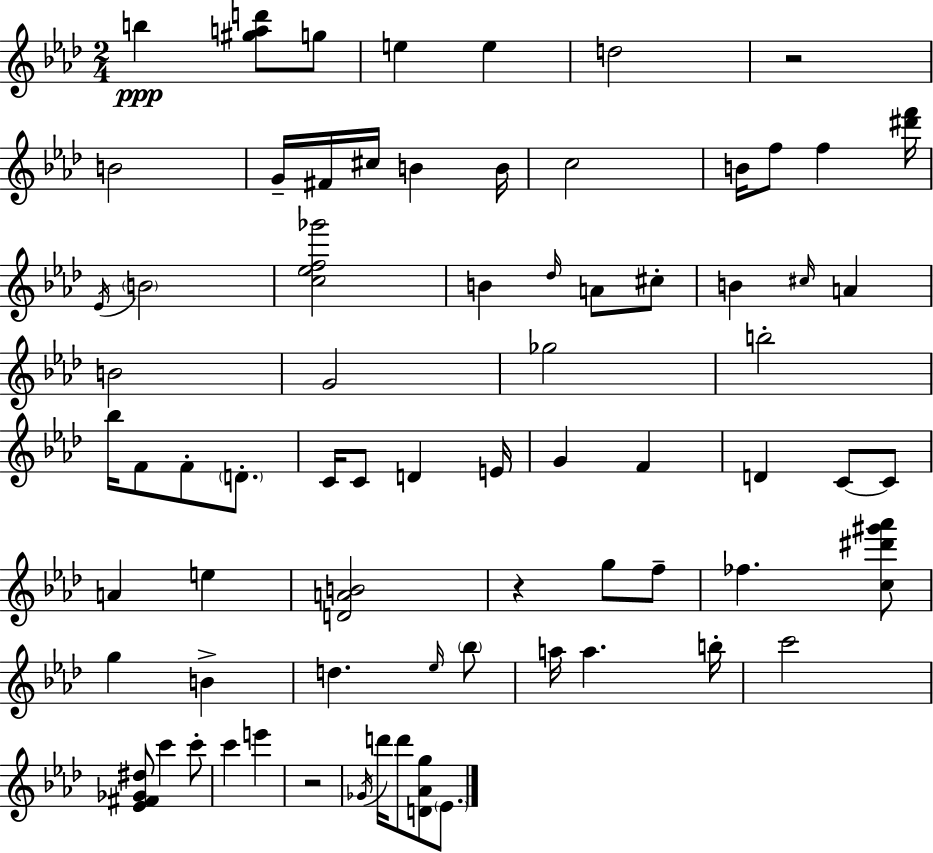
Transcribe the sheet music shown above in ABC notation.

X:1
T:
M:2/4
L:1/8
K:Ab
!ppp!=b2 [^g=a=d'] =g | =e2 =e2 | =d4 | z4 |
=B4 | !tenuto!G/2 ^F/2 ^c/2 =B2 =B/2 | c4 | =B/2 f f2 [^d'f']/2 |
{/E/2} =B4 | [cef_g']4 | =B2 {d/2} =A .^c | =B2 {^c/2} =A2 |
=B4 | G4 | _g4 | .=b4 |
b/2 F .F .=D3/2 | C/2 C =D2 =E/2 | G2 F2 | =D2 C- C |
=A2 =e2 | [=D=A=B]4 | z2 g !tenuto!f | _f3 [c^d'^g'a'] |
g2 !accent!=B2 | =d3 {e/2} b | =a/2 =a3 .=b/2 | c'4 |
[E^F_G^d] c'2 .c' | c'2 =e'2 | z4 | {/_G/2} =d'/2 =d' [=DA=g] E3/2 |]